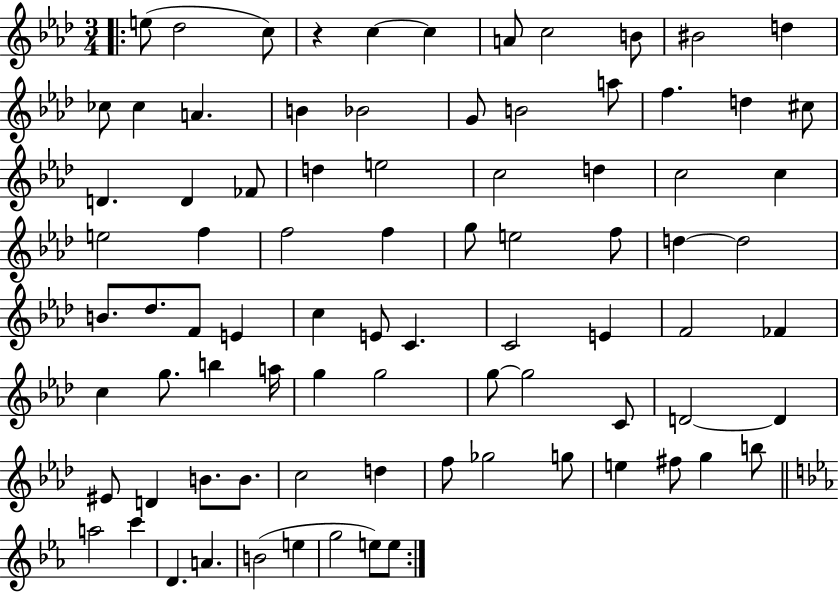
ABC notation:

X:1
T:
M:3/4
L:1/8
K:Ab
|: (=e d4 c) | z2 c2- c2 | =A c4 =B | ^B4 =d2 |
_c _c2 =A3 | =B2 _B4 | G =B4 =a | f3 =d2 ^c |
=D3 =D2 _F | =d2 =e4 | c4 =d2 | c4 c2 |
=e4 f2 | f4 f2 | g =e4 f | =d2- =d4 |
=B3/2 d3/2 F =E2 | c2 =E C3 | C4 =E2 | F4 _F2 |
c2 g3/2 =b2 =a/2 | g2 g4 | g- g4 C | =D4- =D2 |
^E =D2 =B3/2 =B3/2 | c4 =d2 | f _g4 =g | =e2 ^f g2 =b ||
K:Eb
=a4 c'2 | D3 =A3 | (=B4 =e2 | g4 =e) =e :|